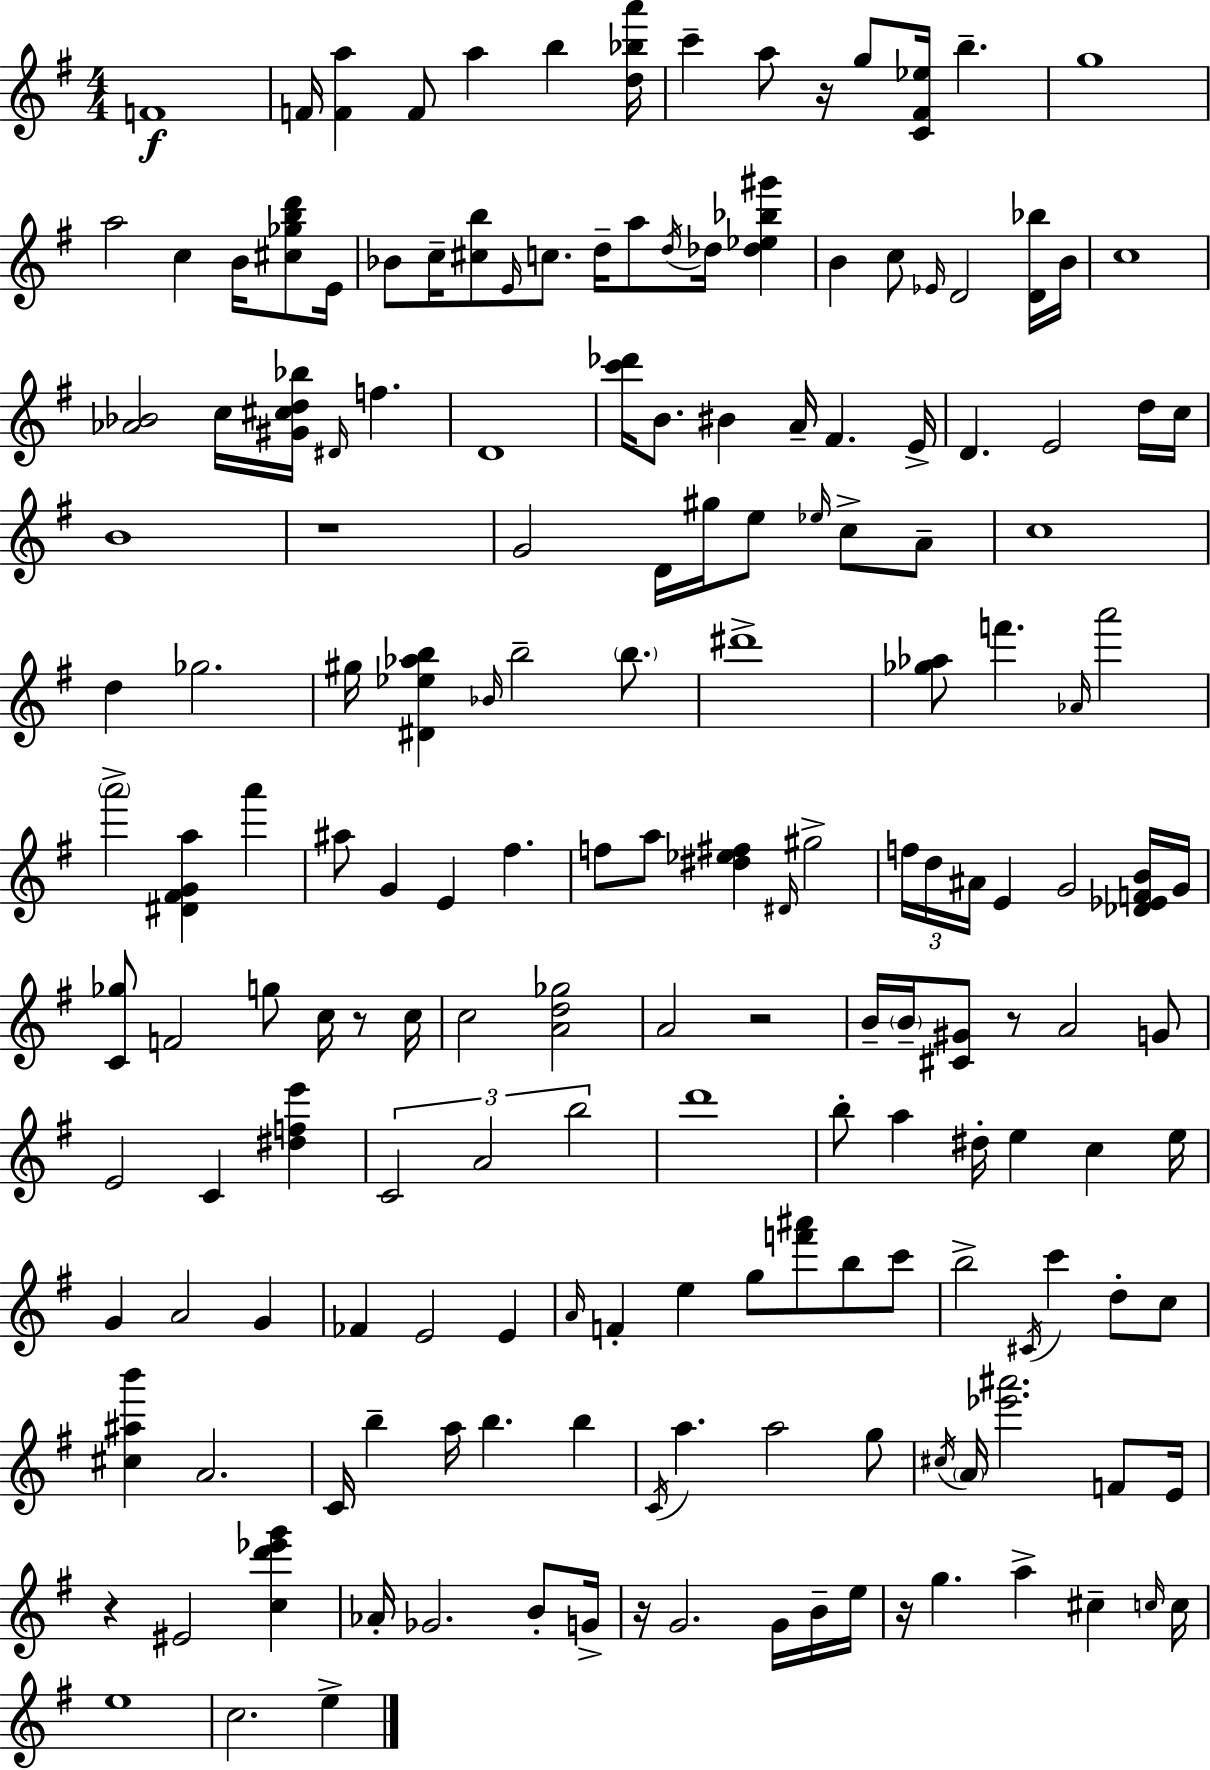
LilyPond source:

{
  \clef treble
  \numericTimeSignature
  \time 4/4
  \key g \major
  f'1\f | f'16 <f' a''>4 f'8 a''4 b''4 <d'' bes'' a'''>16 | c'''4-- a''8 r16 g''8 <c' fis' ees''>16 b''4.-- | g''1 | \break a''2 c''4 b'16 <cis'' ges'' b'' d'''>8 e'16 | bes'8 c''16-- <cis'' b''>8 \grace { e'16 } c''8. d''16-- a''8 \acciaccatura { d''16 } des''16 <des'' ees'' bes'' gis'''>4 | b'4 c''8 \grace { ees'16 } d'2 <d' bes''>16 b'16 | c''1 | \break <aes' bes'>2 c''16 <gis' cis'' d'' bes''>16 \grace { dis'16 } f''4. | d'1 | <c''' des'''>16 b'8. bis'4 a'16-- fis'4. e'16-> | d'4. e'2 d''16 c''16 | \break b'1 | r1 | g'2 d'16 gis''16 e''8 \grace { ees''16 } c''8-> a'8-- | c''1 | \break d''4 ges''2. | gis''16 <dis' ees'' aes'' b''>4 \grace { bes'16 } b''2-- \parenthesize b''8. | dis'''1-> | <ges'' aes''>8 f'''4. \grace { aes'16 } a'''2 | \break \parenthesize a'''2-> <dis' fis' g' a''>4 a'''4 | ais''8 g'4 e'4 fis''4. | f''8 a''8 <dis'' ees'' fis''>4 \grace { dis'16 } gis''2-> | \tuplet 3/2 { f''16 d''16 ais'16 } e'4 g'2 <des' ees' f' b'>16 g'16 | \break <c' ges''>8 f'2 g''8 c''16 r8 c''16 | c''2 <a' d'' ges''>2 | a'2 r2 | b'16-- \parenthesize b'16-- <cis' gis'>8 r8 a'2 g'8 | \break e'2 c'4 <dis'' f'' e'''>4 | \tuplet 3/2 { c'2 a'2 b''2 } | d'''1 | b''8-. a''4 dis''16-. e''4 c''4 e''16 | \break g'4 a'2 g'4 | fes'4 e'2 e'4 | \grace { a'16 } f'4-. e''4 g''8 <f''' ais'''>8 b''8 c'''8 | b''2-> \acciaccatura { cis'16 } c'''4 d''8-. c''8 | \break <cis'' ais'' b'''>4 a'2. | c'16 b''4-- a''16 b''4. b''4 | \acciaccatura { c'16 } a''4. a''2 g''8 | \acciaccatura { cis''16 } \parenthesize a'16 <ees''' ais'''>2. f'8 e'16 | \break r4 eis'2 <c'' d''' ees''' g'''>4 | aes'16-. ges'2. b'8-. g'16-> | r16 g'2. g'16 b'16-- e''16 | r16 g''4. a''4-> cis''4-- \grace { c''16 } c''16 | \break e''1 | c''2. e''4-> | \bar "|."
}